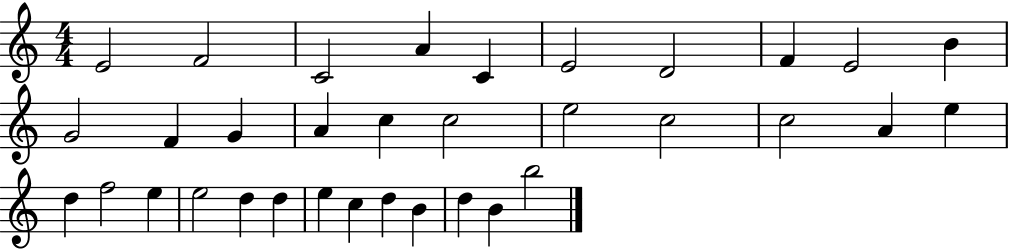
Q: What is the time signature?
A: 4/4